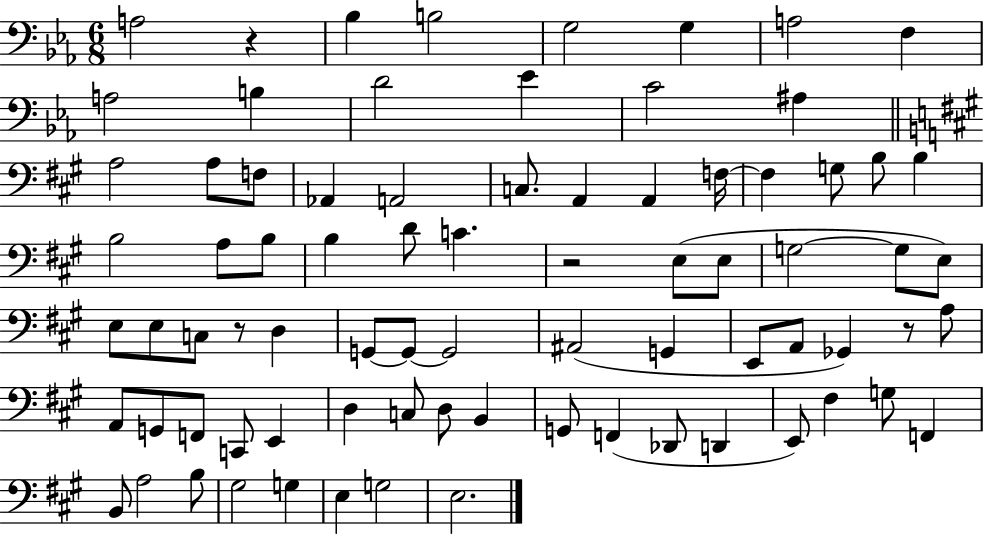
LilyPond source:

{
  \clef bass
  \numericTimeSignature
  \time 6/8
  \key ees \major
  a2 r4 | bes4 b2 | g2 g4 | a2 f4 | \break a2 b4 | d'2 ees'4 | c'2 ais4 | \bar "||" \break \key a \major a2 a8 f8 | aes,4 a,2 | c8. a,4 a,4 f16~ | f4 g8 b8 b4 | \break b2 a8 b8 | b4 d'8 c'4. | r2 e8( e8 | g2~ g8 e8) | \break e8 e8 c8 r8 d4 | g,8~ g,8~ g,2 | ais,2( g,4 | e,8 a,8 ges,4) r8 a8 | \break a,8 g,8 f,8 c,8 e,4 | d4 c8 d8 b,4 | g,8 f,4( des,8 d,4 | e,8) fis4 g8 f,4 | \break b,8 a2 b8 | gis2 g4 | e4 g2 | e2. | \break \bar "|."
}